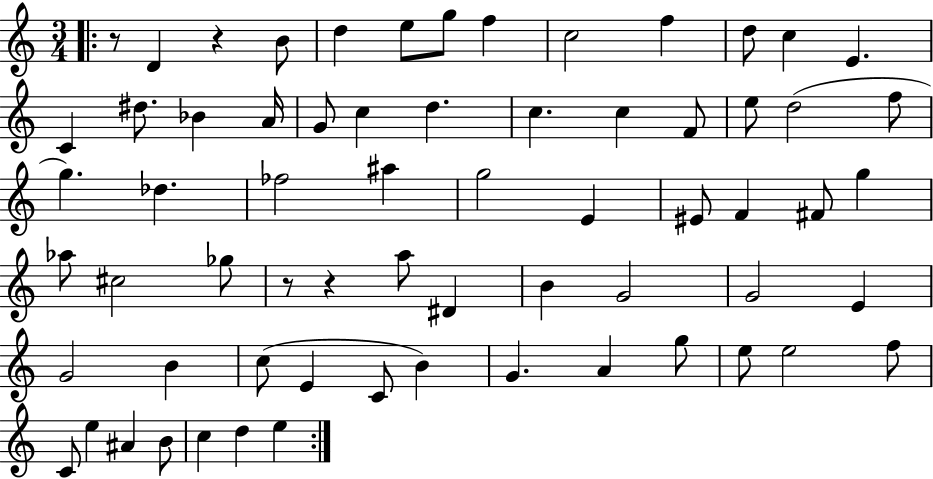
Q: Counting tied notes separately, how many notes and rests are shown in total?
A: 66